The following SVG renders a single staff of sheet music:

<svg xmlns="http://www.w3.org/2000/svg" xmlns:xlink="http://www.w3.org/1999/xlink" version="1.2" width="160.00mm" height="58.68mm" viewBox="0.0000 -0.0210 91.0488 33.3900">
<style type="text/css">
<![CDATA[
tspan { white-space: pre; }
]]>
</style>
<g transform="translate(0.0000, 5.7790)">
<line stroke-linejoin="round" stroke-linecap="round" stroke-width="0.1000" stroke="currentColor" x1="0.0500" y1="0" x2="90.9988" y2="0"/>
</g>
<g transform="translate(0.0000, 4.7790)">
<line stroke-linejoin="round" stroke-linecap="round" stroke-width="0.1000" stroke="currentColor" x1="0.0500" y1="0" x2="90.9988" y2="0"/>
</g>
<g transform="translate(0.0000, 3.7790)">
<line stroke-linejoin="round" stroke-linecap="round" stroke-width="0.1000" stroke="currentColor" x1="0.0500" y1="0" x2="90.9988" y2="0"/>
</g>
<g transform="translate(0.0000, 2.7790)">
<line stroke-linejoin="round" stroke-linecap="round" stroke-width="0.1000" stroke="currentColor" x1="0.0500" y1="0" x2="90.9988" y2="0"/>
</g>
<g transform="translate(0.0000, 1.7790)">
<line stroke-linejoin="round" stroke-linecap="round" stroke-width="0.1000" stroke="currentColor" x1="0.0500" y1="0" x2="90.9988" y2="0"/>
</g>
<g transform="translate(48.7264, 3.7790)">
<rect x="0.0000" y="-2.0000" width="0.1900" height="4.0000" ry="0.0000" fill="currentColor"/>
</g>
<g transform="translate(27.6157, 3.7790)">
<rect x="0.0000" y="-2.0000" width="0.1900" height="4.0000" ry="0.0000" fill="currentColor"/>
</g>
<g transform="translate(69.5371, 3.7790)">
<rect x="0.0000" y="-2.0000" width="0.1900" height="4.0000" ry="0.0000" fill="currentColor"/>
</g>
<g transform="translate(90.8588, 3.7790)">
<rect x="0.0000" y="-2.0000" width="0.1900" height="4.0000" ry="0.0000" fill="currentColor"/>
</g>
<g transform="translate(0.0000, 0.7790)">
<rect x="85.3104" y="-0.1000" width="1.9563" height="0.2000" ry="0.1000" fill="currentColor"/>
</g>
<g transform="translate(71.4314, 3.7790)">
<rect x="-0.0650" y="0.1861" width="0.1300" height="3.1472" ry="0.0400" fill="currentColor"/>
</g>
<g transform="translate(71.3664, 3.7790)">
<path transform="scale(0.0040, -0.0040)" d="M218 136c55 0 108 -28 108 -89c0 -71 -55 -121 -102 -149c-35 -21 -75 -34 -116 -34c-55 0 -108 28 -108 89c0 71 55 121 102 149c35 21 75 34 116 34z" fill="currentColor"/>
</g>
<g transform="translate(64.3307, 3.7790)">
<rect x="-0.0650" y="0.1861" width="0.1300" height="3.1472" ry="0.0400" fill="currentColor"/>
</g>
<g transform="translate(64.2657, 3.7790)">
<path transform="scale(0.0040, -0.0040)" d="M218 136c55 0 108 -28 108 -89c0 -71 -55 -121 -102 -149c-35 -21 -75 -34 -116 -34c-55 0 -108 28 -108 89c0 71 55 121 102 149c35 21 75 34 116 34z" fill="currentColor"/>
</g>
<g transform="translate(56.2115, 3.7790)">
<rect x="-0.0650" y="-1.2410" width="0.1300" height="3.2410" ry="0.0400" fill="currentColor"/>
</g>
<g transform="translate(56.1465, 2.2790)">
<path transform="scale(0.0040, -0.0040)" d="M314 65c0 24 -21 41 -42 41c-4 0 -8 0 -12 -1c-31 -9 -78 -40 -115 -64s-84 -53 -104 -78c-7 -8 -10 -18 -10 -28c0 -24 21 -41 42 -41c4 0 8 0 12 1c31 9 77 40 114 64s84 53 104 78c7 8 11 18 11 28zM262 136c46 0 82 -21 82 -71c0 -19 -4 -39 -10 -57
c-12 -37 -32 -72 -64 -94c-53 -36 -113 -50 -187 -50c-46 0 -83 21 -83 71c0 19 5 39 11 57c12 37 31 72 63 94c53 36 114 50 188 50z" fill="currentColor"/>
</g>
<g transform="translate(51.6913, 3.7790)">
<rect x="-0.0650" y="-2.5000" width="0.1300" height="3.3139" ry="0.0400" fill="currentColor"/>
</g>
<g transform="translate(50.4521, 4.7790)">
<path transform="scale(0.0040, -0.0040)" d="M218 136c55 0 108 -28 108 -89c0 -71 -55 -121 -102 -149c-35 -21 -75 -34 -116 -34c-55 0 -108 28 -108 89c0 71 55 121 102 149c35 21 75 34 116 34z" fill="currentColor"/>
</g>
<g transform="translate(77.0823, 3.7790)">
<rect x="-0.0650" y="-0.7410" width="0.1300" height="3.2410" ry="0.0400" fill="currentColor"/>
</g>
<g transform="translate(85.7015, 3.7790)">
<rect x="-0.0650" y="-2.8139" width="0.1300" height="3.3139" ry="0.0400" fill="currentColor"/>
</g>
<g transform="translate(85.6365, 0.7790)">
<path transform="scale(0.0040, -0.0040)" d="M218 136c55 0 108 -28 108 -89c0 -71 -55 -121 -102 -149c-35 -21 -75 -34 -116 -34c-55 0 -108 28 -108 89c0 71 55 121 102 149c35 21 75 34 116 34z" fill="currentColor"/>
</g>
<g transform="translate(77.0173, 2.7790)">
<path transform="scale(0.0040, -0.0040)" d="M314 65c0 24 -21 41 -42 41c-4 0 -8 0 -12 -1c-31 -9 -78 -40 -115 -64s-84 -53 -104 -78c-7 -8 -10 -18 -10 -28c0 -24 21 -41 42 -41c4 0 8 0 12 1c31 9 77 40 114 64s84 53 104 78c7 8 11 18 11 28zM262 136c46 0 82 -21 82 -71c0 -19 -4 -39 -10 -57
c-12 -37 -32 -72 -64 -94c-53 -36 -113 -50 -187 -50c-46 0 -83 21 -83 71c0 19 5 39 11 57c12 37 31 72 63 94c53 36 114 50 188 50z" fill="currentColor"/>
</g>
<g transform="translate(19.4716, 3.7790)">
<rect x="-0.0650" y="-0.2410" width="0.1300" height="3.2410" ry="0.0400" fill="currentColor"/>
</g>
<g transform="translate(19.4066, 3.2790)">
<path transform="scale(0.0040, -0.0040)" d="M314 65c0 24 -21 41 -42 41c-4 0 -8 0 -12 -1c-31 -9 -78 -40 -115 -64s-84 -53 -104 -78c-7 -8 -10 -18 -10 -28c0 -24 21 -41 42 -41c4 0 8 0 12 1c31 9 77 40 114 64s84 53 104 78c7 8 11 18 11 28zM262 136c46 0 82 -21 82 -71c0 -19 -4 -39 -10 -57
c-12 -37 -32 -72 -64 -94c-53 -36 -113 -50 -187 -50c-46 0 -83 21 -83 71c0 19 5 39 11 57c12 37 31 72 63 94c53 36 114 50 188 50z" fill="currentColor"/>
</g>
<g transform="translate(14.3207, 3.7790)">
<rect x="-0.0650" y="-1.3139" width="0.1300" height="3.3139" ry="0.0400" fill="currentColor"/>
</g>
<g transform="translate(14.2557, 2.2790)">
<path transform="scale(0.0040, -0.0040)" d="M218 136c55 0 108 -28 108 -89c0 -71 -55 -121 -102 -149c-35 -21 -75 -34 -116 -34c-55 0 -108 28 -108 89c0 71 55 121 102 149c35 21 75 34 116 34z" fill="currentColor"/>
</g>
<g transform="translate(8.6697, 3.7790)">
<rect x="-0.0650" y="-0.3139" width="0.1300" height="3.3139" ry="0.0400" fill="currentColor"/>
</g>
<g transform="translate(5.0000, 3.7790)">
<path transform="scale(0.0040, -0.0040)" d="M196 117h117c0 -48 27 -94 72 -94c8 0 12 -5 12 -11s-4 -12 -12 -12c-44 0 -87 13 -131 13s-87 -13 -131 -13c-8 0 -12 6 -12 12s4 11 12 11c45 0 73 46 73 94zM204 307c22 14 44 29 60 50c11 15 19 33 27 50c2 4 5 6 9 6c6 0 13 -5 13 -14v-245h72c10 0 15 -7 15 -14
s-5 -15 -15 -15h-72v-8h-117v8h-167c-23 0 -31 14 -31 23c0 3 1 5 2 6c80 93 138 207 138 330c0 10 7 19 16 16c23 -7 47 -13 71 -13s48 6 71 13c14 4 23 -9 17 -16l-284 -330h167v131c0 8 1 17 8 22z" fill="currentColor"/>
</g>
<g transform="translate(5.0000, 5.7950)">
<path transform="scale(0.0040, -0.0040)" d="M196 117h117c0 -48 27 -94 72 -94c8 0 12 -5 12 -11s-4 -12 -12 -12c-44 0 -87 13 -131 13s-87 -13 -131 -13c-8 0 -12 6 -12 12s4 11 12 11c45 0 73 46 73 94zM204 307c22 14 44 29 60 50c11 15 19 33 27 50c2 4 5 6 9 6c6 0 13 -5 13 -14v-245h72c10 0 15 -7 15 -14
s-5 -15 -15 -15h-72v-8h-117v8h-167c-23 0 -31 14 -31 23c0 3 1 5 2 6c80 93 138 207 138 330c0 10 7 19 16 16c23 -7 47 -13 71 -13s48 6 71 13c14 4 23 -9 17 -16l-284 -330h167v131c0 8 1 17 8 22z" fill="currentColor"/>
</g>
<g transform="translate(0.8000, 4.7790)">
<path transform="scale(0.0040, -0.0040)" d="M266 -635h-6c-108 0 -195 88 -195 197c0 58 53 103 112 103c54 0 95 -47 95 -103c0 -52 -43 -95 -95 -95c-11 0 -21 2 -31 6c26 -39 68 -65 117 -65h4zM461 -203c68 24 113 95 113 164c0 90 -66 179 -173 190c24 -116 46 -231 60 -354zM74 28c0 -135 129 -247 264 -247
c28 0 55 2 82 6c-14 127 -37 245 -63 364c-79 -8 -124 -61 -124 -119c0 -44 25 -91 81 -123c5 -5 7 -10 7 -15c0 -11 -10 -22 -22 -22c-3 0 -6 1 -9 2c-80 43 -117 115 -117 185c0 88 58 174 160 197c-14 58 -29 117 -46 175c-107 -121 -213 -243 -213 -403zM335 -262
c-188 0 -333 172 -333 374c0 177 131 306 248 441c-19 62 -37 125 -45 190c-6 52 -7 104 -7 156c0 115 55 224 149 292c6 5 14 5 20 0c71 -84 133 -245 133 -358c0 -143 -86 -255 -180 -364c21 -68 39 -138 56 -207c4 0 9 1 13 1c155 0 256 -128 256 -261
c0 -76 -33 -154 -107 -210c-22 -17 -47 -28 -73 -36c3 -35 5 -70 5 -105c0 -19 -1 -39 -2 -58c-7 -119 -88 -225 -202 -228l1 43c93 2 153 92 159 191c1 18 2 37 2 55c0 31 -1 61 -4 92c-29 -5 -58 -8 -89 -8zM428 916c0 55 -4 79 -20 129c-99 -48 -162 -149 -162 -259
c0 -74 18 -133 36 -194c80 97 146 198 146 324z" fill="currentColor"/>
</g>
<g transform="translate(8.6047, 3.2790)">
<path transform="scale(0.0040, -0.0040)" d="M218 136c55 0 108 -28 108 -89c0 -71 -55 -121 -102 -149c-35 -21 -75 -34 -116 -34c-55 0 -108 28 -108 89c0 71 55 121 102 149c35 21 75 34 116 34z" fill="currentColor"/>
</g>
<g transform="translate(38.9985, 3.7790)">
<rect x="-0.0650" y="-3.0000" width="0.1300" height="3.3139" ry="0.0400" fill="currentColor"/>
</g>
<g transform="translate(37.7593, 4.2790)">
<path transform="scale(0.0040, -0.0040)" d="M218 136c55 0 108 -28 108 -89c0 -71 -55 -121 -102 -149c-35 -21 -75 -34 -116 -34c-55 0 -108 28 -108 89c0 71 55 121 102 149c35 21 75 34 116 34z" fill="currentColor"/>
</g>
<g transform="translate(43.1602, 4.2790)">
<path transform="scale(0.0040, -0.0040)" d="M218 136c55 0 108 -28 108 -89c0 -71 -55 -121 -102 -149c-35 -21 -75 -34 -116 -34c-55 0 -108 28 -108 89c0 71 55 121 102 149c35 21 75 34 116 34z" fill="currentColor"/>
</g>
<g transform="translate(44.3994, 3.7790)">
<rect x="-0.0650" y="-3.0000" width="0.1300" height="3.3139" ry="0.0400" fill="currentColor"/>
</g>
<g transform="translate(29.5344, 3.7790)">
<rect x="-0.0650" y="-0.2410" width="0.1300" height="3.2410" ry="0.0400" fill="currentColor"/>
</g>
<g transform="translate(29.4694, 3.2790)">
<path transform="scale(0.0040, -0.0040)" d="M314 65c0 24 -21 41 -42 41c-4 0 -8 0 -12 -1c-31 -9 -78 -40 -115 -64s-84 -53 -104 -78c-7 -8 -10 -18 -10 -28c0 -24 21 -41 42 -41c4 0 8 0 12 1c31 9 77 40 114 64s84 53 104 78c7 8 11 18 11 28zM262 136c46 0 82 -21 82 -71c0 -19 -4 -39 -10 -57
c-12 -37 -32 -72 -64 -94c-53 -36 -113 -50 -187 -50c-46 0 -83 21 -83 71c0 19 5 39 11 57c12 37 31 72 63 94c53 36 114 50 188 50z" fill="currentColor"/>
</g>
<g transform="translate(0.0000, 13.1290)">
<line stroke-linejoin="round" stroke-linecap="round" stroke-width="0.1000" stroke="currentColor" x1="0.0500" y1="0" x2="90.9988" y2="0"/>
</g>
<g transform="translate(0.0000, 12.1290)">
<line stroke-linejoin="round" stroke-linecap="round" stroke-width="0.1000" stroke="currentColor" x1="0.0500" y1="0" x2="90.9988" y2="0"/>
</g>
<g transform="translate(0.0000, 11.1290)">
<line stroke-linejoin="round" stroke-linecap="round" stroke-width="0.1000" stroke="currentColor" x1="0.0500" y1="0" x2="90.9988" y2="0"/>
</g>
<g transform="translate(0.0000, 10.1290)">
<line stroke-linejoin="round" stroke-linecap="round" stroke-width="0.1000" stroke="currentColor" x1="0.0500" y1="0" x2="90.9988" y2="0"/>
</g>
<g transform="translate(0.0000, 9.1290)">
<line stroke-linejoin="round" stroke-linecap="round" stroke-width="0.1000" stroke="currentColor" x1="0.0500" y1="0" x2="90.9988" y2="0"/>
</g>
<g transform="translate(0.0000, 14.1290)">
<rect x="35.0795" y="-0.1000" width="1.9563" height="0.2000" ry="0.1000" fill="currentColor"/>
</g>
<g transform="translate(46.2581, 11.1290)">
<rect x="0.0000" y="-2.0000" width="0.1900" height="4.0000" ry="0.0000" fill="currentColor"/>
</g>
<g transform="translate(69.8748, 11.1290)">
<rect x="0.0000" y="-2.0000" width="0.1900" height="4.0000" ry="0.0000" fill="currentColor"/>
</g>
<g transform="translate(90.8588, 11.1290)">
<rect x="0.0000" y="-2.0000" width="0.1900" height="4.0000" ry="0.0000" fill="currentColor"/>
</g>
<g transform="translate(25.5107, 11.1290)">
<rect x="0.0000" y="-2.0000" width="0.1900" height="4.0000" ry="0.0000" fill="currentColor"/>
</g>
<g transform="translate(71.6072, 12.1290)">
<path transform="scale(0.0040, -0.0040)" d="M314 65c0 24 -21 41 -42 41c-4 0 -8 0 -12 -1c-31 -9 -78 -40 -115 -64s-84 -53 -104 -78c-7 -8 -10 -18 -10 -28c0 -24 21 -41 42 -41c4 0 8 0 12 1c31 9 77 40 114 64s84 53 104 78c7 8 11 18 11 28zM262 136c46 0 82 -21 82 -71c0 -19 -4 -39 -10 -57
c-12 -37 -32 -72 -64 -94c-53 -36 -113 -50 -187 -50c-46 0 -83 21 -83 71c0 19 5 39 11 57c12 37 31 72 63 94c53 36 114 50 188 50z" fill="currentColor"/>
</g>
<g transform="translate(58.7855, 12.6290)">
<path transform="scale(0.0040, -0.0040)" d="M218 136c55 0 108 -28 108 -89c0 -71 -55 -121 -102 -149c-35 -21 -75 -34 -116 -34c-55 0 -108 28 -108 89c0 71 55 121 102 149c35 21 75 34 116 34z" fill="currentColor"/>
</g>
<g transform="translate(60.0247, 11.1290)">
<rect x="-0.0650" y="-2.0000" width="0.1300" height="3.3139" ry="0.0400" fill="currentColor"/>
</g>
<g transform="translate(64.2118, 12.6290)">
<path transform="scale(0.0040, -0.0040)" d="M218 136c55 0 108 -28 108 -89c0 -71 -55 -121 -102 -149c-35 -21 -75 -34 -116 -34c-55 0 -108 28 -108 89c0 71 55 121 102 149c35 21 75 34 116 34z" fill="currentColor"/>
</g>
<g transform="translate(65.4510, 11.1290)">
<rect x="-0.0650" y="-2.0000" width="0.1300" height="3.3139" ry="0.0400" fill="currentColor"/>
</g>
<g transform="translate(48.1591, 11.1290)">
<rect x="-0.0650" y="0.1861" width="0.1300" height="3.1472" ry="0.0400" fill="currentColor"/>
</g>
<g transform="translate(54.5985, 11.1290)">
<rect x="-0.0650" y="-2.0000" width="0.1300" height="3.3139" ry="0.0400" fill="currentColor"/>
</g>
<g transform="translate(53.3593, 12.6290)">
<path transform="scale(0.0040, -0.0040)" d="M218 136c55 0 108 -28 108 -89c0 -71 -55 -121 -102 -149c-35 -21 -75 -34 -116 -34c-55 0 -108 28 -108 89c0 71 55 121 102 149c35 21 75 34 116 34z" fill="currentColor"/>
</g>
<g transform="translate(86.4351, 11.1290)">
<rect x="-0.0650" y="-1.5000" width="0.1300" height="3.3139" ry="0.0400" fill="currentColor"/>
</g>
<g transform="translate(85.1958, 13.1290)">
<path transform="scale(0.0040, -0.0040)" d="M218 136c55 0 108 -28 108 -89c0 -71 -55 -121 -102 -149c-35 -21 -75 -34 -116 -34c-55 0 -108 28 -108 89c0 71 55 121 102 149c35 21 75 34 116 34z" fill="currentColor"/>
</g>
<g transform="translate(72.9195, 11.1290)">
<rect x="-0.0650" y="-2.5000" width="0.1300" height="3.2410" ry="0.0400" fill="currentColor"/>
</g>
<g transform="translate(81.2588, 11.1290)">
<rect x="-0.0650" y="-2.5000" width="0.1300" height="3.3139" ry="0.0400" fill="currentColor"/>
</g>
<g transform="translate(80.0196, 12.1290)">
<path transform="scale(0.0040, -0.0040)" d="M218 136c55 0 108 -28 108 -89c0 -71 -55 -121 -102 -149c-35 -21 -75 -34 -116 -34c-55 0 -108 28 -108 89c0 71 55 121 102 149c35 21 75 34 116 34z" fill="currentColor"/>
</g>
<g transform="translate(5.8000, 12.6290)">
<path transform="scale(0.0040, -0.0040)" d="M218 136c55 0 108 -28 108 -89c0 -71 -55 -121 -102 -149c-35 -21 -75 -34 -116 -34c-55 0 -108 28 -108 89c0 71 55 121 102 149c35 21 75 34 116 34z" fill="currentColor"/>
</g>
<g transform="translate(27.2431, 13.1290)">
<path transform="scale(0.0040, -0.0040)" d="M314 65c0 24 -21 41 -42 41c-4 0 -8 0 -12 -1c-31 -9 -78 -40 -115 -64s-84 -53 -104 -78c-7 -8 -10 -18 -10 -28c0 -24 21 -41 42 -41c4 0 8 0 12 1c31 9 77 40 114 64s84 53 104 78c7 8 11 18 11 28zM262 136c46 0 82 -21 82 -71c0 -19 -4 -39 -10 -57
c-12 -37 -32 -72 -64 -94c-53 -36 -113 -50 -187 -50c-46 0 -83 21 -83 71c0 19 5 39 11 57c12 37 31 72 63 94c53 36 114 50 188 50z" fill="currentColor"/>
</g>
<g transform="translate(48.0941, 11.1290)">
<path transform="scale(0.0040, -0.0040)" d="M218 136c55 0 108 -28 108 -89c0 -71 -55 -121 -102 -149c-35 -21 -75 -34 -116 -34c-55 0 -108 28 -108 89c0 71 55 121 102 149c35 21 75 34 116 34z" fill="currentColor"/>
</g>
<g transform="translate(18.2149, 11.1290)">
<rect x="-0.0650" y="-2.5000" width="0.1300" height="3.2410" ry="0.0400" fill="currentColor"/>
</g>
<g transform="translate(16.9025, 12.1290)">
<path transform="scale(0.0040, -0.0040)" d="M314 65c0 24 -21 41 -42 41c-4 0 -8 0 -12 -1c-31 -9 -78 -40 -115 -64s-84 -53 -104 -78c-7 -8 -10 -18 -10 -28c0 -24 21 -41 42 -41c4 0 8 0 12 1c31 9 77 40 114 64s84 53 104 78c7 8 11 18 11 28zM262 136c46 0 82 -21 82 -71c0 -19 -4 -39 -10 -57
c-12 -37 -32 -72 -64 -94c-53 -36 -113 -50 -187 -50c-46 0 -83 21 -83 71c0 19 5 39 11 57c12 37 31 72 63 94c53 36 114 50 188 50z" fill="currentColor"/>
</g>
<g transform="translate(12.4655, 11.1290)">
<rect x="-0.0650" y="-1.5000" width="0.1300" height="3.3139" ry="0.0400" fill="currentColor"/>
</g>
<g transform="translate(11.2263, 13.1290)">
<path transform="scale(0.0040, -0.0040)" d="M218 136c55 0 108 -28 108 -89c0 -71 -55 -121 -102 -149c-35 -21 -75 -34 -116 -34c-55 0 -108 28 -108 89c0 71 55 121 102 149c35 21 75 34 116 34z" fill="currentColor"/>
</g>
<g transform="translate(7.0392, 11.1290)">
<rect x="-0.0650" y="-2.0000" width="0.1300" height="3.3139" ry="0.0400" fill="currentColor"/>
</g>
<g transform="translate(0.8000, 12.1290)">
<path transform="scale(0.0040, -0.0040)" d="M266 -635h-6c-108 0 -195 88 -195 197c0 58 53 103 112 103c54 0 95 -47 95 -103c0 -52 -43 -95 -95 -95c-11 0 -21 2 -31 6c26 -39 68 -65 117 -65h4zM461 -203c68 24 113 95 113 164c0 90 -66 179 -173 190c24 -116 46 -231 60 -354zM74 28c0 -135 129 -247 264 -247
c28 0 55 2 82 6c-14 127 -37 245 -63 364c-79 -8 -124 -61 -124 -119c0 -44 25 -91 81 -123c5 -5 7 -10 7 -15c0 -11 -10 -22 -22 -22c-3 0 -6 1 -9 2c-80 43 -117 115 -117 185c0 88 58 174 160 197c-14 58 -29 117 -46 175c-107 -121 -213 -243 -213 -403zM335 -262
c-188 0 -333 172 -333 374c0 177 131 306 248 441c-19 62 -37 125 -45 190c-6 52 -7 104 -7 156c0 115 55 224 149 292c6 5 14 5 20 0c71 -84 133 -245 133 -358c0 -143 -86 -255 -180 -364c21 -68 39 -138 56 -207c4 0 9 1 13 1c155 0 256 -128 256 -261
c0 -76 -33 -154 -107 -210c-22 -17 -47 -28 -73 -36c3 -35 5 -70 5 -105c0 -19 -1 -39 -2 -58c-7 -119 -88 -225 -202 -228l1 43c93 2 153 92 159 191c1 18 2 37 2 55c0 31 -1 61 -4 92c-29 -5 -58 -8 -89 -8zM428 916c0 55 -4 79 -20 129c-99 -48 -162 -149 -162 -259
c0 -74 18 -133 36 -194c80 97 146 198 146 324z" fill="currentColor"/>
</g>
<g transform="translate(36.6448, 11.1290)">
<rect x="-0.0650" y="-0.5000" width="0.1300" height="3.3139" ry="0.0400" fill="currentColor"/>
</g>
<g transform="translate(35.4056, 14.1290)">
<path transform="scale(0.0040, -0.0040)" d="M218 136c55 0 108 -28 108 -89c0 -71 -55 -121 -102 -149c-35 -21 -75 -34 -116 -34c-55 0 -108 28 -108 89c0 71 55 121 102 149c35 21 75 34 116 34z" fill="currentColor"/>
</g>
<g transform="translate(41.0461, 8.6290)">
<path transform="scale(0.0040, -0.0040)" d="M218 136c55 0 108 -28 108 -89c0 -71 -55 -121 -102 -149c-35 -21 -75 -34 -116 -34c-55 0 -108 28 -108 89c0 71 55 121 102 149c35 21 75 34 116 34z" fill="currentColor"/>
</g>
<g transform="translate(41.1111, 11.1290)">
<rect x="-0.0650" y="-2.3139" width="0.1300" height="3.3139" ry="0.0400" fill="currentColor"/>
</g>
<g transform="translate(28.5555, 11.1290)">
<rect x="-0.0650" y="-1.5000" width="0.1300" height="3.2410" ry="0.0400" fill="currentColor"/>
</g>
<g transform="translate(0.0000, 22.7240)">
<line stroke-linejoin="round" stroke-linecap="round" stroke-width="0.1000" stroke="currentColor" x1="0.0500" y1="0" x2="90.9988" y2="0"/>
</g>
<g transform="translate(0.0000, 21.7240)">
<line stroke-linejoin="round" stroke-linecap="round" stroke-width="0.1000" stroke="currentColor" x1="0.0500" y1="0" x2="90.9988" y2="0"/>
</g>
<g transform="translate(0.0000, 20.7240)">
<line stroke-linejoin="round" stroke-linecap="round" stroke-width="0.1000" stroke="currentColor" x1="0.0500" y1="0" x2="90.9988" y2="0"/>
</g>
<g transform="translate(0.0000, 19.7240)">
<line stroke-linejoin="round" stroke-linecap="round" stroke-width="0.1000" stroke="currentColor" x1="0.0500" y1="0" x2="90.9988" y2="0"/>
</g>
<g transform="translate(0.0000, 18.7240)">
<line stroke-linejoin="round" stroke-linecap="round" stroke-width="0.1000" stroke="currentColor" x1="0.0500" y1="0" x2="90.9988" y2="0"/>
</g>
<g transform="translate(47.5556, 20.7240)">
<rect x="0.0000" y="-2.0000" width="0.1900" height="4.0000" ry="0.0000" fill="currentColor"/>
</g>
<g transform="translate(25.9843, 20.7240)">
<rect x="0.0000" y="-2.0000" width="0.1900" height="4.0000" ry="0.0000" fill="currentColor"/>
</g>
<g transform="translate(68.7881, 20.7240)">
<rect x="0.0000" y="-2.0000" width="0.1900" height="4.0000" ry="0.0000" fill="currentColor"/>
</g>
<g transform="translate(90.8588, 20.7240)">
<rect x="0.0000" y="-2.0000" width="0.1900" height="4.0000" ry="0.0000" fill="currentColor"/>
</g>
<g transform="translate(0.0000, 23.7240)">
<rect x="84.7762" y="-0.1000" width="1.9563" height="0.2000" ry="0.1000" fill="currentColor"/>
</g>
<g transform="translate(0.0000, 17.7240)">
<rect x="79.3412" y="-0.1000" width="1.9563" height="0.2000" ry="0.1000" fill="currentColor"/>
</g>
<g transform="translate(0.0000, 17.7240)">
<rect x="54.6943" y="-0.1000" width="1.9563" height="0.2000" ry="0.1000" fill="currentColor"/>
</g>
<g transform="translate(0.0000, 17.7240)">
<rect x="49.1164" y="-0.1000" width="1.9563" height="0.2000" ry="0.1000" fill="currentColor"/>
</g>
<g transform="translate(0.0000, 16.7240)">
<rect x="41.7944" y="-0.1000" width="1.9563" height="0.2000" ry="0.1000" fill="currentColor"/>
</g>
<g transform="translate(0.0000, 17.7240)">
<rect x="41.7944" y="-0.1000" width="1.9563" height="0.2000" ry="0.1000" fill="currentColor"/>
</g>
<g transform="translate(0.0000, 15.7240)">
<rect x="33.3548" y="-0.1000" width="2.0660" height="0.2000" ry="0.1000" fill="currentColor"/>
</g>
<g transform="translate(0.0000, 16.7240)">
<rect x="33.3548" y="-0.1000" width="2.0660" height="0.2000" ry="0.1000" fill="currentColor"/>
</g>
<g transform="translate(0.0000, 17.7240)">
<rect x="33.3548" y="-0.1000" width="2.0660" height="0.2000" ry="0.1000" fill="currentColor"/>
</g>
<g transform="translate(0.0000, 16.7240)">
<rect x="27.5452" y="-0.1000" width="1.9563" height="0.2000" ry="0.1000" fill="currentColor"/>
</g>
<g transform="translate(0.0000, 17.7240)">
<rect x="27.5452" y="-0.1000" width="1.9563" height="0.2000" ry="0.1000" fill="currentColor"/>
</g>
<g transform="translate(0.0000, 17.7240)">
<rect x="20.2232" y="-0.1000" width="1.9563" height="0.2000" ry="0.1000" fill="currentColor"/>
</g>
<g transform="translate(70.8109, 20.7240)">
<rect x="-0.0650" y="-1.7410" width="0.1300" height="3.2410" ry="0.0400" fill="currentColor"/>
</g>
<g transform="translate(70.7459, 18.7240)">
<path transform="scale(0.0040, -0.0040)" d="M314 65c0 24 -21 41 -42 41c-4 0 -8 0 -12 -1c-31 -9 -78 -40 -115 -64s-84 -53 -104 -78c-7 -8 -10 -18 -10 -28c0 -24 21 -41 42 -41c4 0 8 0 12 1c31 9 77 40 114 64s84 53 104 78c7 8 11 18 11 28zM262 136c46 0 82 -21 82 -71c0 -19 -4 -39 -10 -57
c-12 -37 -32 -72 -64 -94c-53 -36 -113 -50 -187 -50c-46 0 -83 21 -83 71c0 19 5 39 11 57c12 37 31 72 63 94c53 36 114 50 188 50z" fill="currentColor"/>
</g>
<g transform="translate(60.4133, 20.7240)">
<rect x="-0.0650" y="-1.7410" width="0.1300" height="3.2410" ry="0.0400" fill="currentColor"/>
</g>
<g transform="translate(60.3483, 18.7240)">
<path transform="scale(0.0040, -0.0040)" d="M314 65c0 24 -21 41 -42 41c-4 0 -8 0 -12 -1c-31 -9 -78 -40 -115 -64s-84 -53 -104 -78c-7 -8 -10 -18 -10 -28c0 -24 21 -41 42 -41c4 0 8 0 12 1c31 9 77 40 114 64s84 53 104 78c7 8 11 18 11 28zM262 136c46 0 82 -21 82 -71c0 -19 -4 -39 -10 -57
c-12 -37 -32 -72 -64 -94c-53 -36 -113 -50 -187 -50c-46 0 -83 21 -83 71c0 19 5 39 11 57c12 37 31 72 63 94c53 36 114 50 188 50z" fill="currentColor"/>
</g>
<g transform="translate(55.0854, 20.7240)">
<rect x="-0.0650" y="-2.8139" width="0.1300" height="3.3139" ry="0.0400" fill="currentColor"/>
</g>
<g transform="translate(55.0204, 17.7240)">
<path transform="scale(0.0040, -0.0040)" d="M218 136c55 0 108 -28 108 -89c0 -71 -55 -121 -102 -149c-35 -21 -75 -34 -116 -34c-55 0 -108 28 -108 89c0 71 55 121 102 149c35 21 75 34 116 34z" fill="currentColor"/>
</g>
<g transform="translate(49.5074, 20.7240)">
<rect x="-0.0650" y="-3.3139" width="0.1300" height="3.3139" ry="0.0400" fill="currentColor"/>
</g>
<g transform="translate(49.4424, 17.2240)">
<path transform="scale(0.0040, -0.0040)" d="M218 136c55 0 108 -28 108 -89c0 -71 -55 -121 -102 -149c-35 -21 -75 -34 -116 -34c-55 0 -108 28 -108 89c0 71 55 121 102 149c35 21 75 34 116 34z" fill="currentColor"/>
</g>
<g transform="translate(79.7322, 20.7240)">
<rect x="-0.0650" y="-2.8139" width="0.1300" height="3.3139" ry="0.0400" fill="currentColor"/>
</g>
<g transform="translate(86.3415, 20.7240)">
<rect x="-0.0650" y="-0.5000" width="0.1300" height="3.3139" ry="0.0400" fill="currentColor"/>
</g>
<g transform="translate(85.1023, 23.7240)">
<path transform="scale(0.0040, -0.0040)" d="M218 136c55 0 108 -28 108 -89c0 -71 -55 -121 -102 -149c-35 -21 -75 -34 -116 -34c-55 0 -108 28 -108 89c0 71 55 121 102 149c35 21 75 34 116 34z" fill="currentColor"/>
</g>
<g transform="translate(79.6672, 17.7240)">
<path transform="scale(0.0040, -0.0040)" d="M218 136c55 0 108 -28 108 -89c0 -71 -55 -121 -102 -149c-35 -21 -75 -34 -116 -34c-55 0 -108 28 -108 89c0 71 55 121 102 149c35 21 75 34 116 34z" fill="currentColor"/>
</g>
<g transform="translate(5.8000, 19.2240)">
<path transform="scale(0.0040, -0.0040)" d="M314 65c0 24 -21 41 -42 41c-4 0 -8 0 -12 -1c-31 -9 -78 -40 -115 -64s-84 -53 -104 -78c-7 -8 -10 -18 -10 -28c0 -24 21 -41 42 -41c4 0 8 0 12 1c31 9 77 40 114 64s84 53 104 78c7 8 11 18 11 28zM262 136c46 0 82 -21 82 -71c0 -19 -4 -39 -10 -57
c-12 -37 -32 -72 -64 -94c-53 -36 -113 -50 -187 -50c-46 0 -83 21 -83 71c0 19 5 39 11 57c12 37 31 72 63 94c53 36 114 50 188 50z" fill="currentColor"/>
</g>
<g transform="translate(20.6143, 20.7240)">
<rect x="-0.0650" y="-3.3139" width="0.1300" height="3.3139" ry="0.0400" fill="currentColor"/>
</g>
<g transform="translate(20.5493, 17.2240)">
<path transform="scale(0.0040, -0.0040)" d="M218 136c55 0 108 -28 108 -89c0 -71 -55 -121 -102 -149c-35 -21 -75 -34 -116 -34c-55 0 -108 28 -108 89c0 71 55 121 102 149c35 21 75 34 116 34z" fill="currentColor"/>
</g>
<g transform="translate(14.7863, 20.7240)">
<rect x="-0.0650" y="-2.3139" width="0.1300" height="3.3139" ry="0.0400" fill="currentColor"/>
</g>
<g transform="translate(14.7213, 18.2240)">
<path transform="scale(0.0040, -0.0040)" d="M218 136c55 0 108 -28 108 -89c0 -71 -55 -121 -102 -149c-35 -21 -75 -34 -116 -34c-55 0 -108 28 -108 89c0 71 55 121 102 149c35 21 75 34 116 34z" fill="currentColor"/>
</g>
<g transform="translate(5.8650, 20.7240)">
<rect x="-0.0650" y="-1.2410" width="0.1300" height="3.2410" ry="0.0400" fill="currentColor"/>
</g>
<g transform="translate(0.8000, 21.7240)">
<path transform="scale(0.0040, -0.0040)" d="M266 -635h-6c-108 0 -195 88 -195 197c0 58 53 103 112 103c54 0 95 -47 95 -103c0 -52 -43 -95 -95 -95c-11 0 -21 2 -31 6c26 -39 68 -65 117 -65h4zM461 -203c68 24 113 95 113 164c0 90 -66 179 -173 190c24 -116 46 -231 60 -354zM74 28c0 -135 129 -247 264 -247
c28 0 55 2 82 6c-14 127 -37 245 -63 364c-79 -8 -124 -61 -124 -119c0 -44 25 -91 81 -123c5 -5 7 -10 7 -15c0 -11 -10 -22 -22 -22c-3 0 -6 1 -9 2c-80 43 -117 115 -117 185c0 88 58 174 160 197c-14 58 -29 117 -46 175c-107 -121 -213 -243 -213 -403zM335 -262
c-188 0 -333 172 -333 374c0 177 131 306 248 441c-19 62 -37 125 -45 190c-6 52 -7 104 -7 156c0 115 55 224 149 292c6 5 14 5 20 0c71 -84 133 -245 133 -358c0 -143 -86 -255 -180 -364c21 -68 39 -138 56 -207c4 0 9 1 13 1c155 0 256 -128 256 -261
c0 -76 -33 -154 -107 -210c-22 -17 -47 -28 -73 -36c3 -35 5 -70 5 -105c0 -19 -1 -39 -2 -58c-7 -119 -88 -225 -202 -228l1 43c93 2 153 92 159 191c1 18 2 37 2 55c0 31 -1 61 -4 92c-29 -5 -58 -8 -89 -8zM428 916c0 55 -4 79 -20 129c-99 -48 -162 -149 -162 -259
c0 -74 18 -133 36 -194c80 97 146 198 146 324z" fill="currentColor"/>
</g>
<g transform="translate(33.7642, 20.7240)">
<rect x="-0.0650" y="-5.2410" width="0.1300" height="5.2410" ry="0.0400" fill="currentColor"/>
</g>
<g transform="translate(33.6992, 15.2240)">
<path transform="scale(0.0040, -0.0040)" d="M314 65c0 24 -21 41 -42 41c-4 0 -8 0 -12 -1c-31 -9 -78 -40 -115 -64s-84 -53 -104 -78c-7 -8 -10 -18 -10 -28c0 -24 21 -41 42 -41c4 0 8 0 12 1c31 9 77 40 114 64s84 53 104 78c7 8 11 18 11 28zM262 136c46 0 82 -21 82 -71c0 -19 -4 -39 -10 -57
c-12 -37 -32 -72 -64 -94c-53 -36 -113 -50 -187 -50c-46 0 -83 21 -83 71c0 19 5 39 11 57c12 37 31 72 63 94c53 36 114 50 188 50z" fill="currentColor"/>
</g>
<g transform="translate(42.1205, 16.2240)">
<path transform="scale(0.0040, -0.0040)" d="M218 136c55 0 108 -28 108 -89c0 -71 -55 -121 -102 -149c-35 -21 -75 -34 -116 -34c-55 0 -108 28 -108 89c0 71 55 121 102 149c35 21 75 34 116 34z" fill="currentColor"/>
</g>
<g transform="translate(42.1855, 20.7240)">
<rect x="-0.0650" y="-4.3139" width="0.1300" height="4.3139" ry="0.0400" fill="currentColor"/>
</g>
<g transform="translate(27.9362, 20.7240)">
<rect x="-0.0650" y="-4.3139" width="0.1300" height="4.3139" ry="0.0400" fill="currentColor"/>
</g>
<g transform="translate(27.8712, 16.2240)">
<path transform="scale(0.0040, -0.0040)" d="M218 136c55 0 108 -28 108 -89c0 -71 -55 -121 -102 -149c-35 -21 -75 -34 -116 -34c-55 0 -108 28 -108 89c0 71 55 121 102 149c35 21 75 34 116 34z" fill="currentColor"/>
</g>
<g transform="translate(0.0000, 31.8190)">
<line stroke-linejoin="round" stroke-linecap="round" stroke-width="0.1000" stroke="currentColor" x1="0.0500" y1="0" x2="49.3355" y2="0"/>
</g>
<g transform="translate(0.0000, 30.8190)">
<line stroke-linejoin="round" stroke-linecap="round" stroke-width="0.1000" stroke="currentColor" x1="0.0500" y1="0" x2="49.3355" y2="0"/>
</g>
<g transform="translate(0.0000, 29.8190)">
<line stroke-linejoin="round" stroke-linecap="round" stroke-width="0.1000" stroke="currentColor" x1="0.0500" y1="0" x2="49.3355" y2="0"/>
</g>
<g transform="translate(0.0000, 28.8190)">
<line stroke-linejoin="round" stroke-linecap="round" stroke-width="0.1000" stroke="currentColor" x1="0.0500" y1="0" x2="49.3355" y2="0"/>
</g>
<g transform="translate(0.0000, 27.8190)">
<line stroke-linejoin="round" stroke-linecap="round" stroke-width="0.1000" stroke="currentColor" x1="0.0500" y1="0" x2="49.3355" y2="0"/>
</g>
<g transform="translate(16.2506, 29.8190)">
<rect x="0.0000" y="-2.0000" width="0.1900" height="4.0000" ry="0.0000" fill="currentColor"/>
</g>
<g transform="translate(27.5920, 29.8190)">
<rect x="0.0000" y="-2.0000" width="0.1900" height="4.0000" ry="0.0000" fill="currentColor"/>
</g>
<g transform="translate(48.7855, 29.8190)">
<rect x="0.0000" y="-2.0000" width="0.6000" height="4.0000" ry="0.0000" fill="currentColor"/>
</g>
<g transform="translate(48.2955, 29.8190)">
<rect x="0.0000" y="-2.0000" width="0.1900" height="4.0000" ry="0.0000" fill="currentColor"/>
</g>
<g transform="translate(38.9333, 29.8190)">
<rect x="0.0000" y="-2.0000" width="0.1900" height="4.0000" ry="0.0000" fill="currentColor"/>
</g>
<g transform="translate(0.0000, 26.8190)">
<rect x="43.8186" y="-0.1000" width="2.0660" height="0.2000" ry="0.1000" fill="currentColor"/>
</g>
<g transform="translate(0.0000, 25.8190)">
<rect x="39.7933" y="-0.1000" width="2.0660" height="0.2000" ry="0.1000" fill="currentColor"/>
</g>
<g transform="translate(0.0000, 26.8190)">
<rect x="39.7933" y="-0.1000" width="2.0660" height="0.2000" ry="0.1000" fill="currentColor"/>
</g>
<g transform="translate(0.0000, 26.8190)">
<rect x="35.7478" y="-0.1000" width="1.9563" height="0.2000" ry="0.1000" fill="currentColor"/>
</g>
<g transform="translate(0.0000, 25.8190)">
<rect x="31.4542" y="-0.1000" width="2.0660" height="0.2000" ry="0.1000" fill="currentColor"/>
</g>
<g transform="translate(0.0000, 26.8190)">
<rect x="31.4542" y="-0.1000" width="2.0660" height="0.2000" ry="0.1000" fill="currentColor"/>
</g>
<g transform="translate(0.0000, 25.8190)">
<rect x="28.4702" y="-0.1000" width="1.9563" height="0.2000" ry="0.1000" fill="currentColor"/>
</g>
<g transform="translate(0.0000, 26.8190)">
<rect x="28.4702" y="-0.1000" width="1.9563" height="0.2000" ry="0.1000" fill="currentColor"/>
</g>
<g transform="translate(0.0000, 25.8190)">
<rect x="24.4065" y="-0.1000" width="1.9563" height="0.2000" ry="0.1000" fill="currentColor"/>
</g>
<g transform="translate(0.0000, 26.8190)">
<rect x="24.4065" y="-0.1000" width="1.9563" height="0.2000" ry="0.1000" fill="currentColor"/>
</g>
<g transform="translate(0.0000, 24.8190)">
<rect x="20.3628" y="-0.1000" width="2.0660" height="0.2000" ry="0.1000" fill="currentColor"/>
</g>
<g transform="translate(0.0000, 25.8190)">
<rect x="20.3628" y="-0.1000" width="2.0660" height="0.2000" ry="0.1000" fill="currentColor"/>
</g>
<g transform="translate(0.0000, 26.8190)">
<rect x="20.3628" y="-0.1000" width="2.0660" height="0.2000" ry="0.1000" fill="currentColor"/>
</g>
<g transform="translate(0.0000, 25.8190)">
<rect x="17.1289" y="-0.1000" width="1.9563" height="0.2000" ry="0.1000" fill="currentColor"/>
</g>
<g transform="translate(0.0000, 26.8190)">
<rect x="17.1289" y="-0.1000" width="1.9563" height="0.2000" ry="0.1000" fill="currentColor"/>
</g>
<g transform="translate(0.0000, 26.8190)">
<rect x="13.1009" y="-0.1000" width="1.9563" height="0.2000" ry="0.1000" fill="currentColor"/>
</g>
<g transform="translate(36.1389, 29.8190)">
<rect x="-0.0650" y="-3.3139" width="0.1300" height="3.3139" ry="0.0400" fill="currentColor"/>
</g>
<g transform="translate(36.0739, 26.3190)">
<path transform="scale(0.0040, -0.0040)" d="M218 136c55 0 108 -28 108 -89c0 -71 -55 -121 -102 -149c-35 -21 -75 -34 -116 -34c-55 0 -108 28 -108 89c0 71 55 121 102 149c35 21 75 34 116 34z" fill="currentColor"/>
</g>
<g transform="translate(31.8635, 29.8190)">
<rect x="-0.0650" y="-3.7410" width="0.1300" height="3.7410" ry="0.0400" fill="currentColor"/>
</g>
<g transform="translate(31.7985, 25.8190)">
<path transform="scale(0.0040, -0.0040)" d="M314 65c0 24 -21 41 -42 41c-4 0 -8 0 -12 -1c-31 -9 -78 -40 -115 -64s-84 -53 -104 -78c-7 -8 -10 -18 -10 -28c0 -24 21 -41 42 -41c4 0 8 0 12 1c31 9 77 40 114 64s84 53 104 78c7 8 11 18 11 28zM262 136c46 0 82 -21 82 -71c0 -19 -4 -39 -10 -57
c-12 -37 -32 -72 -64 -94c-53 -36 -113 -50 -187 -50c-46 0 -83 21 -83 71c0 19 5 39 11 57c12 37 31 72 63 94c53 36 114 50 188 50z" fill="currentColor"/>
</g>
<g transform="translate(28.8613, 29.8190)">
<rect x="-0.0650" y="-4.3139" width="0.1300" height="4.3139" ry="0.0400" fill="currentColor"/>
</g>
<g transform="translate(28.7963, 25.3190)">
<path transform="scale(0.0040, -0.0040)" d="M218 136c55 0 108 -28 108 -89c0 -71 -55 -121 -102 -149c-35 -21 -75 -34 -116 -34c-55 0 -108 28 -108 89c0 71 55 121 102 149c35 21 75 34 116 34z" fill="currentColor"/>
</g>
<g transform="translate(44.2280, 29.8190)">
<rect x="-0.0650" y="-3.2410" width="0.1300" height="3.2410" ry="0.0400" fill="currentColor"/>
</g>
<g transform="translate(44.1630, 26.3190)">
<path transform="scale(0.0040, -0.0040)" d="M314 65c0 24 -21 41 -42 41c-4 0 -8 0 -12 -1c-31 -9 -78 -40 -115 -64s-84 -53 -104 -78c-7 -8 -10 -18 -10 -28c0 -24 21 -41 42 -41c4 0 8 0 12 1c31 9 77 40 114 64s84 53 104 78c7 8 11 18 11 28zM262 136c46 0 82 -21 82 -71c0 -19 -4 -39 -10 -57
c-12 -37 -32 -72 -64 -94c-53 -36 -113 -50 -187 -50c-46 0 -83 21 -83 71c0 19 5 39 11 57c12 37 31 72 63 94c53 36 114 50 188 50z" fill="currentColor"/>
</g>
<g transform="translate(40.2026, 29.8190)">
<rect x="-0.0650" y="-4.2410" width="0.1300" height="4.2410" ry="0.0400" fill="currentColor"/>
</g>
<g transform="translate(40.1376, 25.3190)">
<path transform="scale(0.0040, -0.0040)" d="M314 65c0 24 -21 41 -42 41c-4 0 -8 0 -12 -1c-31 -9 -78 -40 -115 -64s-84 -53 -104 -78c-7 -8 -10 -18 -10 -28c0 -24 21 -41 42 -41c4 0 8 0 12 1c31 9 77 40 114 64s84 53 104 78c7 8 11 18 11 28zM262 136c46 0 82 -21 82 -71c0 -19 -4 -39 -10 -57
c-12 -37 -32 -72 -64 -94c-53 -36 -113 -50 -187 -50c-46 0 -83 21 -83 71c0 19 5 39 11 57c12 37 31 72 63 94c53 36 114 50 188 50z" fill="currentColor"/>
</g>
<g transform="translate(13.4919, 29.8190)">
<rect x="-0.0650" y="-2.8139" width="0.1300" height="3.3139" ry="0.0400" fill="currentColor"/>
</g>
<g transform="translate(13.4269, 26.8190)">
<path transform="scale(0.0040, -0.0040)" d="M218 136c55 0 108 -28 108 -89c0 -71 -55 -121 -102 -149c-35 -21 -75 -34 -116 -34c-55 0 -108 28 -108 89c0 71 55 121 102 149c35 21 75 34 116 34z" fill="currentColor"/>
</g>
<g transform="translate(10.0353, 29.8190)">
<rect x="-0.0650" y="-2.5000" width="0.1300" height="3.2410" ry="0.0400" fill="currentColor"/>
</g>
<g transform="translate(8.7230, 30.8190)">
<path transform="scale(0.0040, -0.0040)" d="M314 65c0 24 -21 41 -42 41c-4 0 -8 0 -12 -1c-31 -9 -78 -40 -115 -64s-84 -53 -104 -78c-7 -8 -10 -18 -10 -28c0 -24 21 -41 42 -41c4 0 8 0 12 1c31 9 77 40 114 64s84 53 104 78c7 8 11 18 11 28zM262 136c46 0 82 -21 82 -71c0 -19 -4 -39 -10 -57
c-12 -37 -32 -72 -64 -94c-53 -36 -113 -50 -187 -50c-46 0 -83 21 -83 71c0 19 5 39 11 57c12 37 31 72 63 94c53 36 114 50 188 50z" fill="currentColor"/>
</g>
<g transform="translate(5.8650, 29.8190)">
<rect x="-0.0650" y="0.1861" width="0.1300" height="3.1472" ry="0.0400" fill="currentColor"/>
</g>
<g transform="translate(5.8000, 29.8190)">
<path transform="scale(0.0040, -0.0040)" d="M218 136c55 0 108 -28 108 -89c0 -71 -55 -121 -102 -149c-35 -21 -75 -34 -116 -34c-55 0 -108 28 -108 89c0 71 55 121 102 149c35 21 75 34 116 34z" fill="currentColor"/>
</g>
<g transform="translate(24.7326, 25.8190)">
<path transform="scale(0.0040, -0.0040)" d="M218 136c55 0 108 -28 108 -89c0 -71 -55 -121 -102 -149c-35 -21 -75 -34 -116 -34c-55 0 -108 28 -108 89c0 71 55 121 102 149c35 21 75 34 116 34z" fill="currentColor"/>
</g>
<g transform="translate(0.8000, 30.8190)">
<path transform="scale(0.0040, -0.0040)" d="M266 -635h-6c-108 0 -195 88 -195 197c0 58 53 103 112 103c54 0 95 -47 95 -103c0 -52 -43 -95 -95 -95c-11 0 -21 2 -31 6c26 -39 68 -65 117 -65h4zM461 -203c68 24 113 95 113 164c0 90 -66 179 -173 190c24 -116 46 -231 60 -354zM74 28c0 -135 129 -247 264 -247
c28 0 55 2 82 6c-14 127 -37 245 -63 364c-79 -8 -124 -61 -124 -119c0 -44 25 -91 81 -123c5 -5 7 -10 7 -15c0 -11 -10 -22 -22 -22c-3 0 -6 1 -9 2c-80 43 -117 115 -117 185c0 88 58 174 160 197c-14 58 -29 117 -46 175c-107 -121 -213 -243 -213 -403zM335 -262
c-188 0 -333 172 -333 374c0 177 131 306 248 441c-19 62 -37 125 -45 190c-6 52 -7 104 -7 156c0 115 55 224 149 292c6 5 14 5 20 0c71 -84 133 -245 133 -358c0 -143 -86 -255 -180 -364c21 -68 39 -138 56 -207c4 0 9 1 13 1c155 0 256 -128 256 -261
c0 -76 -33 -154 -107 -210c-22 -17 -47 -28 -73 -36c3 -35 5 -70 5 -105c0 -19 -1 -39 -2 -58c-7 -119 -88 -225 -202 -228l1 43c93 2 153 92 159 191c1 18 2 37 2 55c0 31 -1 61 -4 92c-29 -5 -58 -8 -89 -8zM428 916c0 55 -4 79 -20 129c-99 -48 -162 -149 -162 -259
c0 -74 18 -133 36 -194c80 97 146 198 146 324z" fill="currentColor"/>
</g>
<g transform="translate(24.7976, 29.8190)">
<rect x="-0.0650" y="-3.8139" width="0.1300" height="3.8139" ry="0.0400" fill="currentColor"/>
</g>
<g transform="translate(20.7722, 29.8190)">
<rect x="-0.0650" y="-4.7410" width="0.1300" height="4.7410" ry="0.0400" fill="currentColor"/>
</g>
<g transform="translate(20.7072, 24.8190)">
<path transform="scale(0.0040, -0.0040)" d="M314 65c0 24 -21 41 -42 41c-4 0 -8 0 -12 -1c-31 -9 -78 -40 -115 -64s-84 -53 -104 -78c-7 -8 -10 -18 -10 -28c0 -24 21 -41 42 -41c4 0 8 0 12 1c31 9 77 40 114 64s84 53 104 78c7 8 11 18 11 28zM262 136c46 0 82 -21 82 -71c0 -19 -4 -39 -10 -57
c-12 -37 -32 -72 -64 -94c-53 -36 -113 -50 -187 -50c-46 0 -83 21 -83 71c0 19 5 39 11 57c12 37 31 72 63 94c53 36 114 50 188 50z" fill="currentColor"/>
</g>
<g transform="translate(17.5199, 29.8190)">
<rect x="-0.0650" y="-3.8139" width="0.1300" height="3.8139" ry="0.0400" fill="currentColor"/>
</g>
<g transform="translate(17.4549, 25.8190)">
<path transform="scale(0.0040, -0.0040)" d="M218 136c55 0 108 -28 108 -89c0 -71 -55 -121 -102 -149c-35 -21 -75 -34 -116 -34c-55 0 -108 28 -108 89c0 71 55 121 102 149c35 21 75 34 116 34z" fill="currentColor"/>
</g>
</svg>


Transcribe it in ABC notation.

X:1
T:
M:4/4
L:1/8
K:C
c2 e2 c4 | c4 A2 A2 | G2 e4 B2 | B2 d4 a2 |
F2 E2 G4 | E4 C2 g2 | B2 F2 F2 F2 | G4 G2 E2 |
e4 g2 b2 | d'2 f'4 d'2 | b2 a2 f4 | f4 a2 C2 |
B2 G4 a2 | c'2 e'4 c'2 | d'2 c'4 b2 | d'4 b4 |]